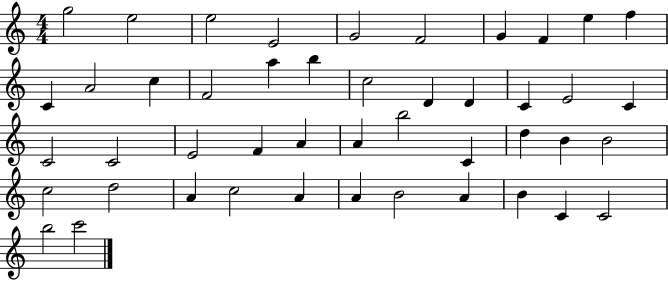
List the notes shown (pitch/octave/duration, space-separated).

G5/h E5/h E5/h E4/h G4/h F4/h G4/q F4/q E5/q F5/q C4/q A4/h C5/q F4/h A5/q B5/q C5/h D4/q D4/q C4/q E4/h C4/q C4/h C4/h E4/h F4/q A4/q A4/q B5/h C4/q D5/q B4/q B4/h C5/h D5/h A4/q C5/h A4/q A4/q B4/h A4/q B4/q C4/q C4/h B5/h C6/h